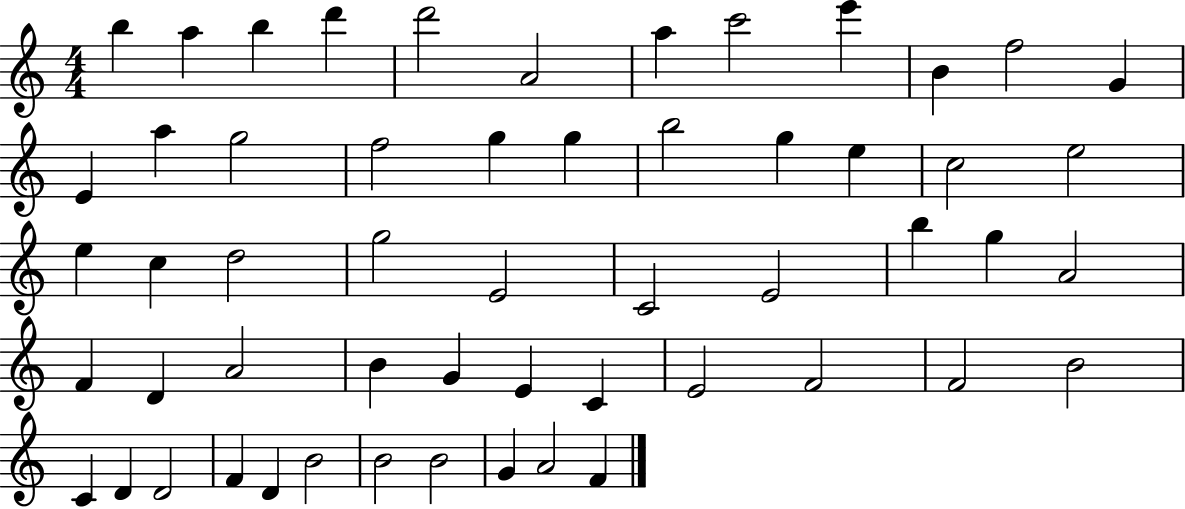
B5/q A5/q B5/q D6/q D6/h A4/h A5/q C6/h E6/q B4/q F5/h G4/q E4/q A5/q G5/h F5/h G5/q G5/q B5/h G5/q E5/q C5/h E5/h E5/q C5/q D5/h G5/h E4/h C4/h E4/h B5/q G5/q A4/h F4/q D4/q A4/h B4/q G4/q E4/q C4/q E4/h F4/h F4/h B4/h C4/q D4/q D4/h F4/q D4/q B4/h B4/h B4/h G4/q A4/h F4/q